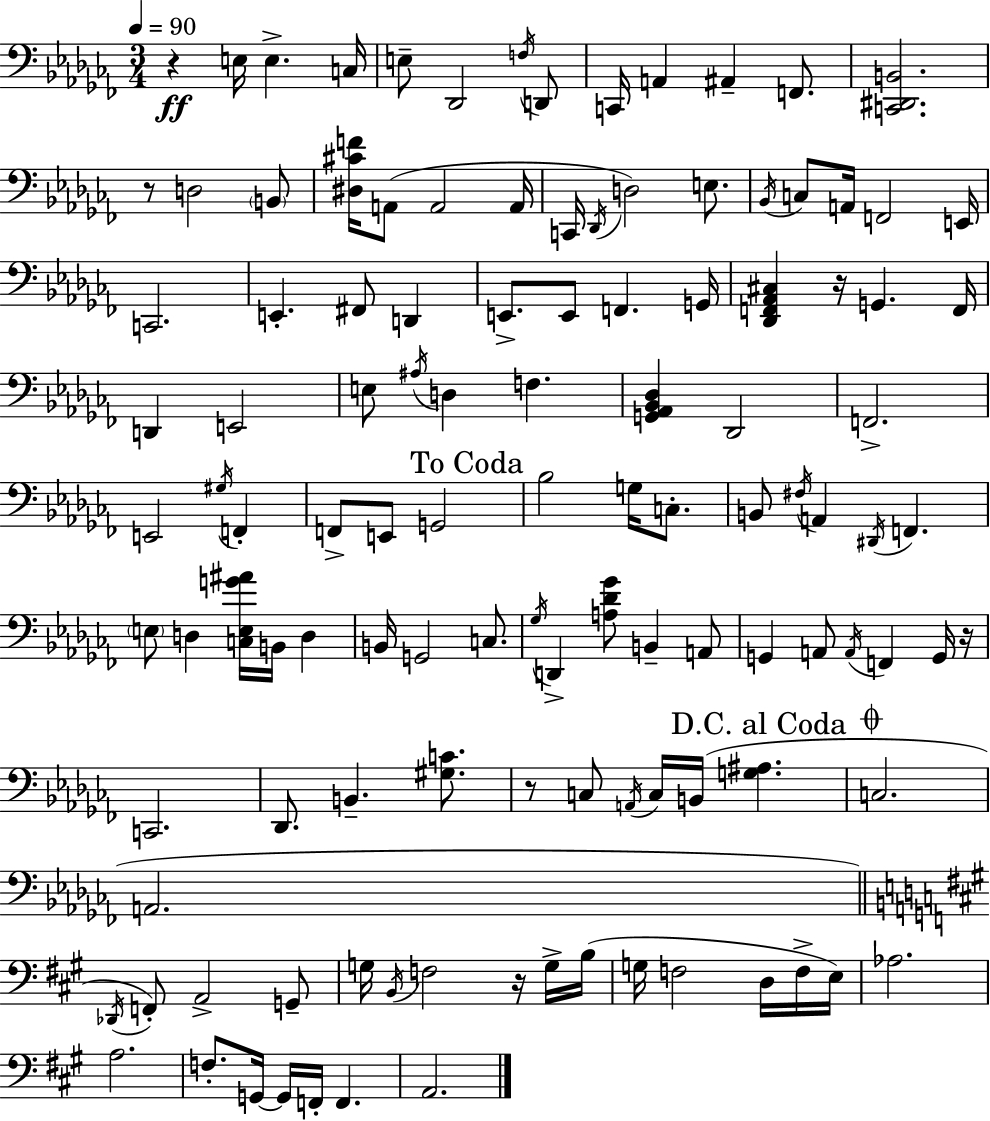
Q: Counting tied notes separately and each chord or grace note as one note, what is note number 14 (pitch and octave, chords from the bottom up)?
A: B2